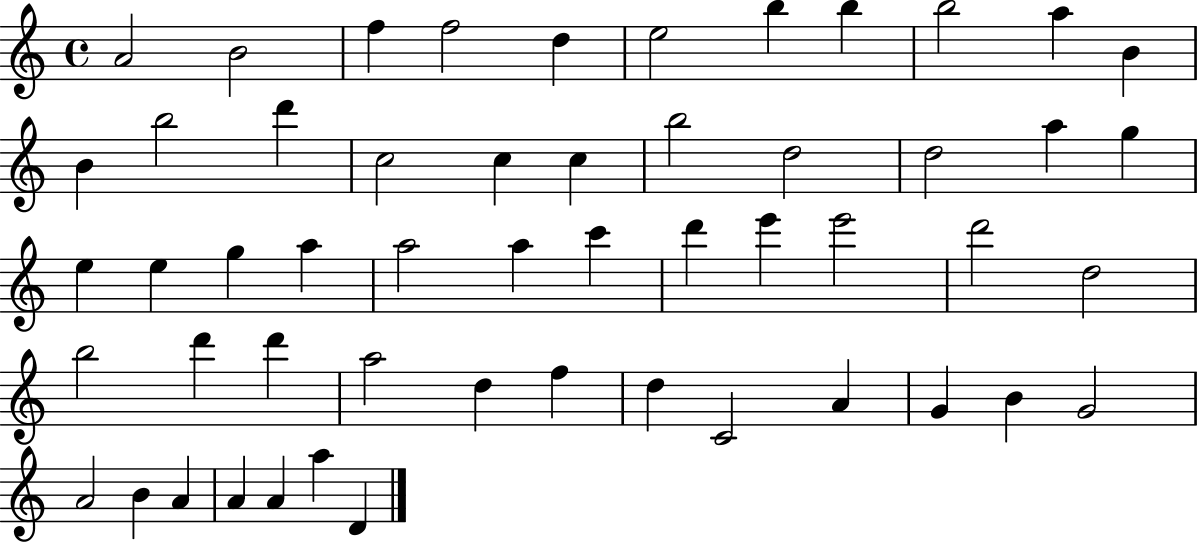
{
  \clef treble
  \time 4/4
  \defaultTimeSignature
  \key c \major
  a'2 b'2 | f''4 f''2 d''4 | e''2 b''4 b''4 | b''2 a''4 b'4 | \break b'4 b''2 d'''4 | c''2 c''4 c''4 | b''2 d''2 | d''2 a''4 g''4 | \break e''4 e''4 g''4 a''4 | a''2 a''4 c'''4 | d'''4 e'''4 e'''2 | d'''2 d''2 | \break b''2 d'''4 d'''4 | a''2 d''4 f''4 | d''4 c'2 a'4 | g'4 b'4 g'2 | \break a'2 b'4 a'4 | a'4 a'4 a''4 d'4 | \bar "|."
}